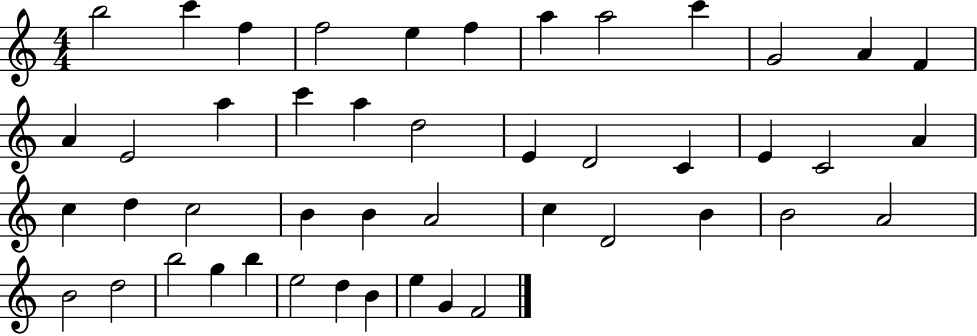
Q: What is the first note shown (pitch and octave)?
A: B5